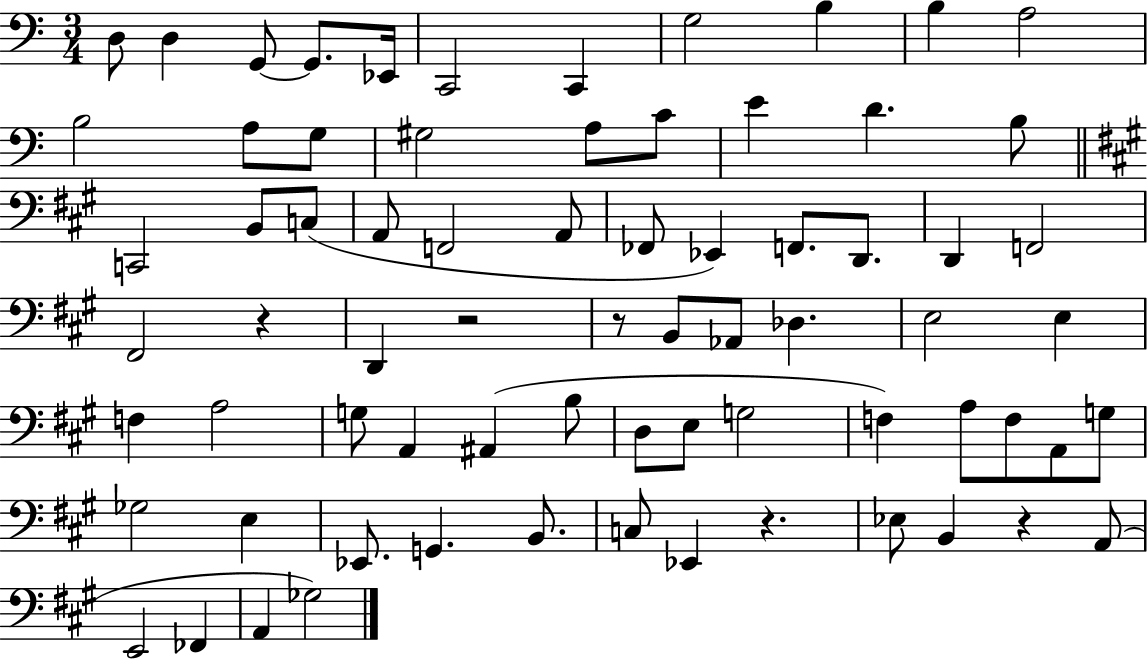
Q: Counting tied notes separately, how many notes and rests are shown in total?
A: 72